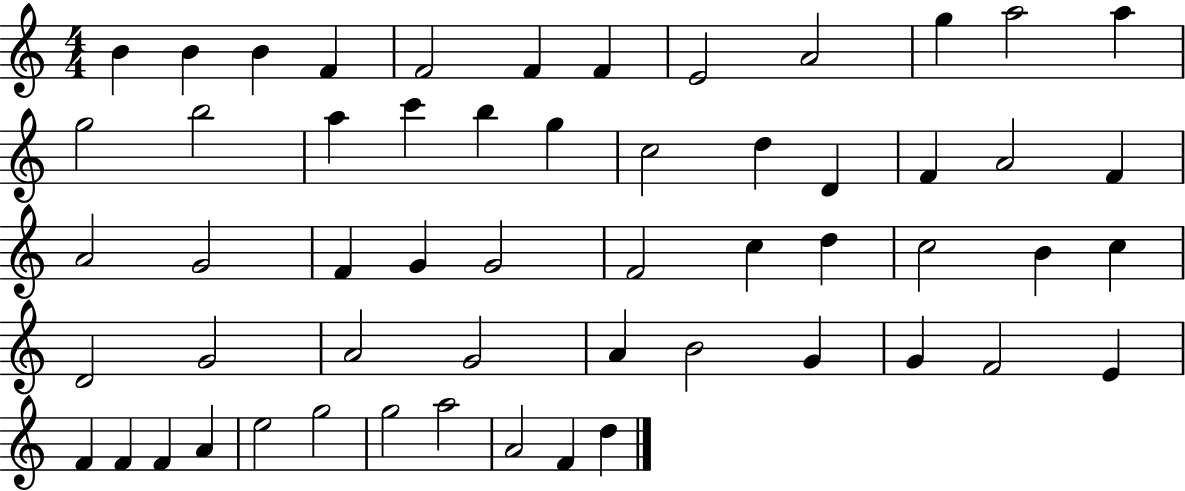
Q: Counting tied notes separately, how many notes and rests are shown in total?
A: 56